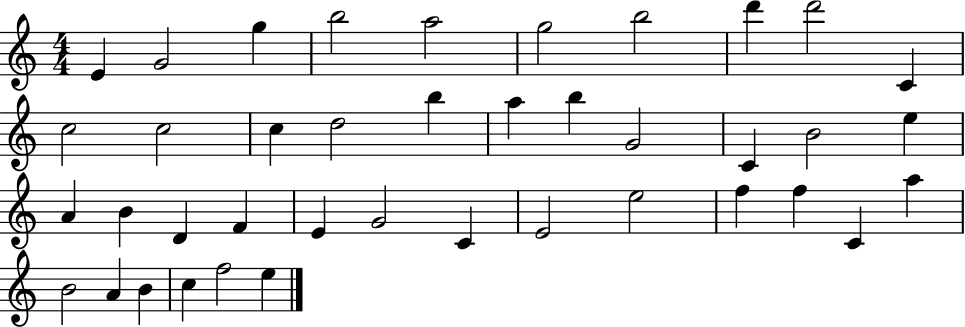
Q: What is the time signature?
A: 4/4